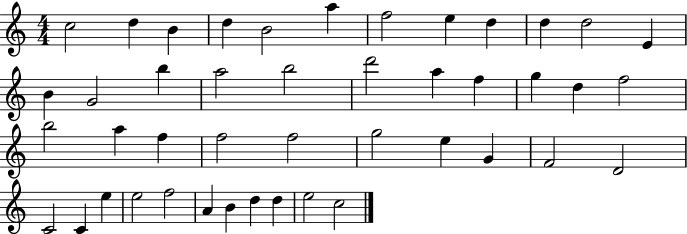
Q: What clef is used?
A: treble